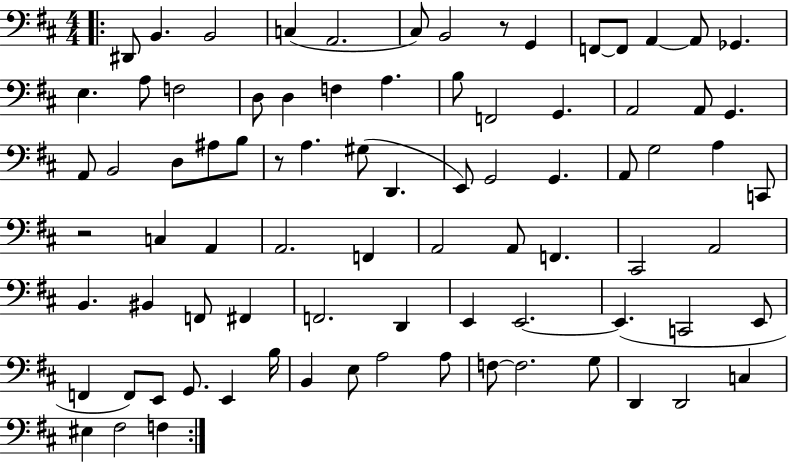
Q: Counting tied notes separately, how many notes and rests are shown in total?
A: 83